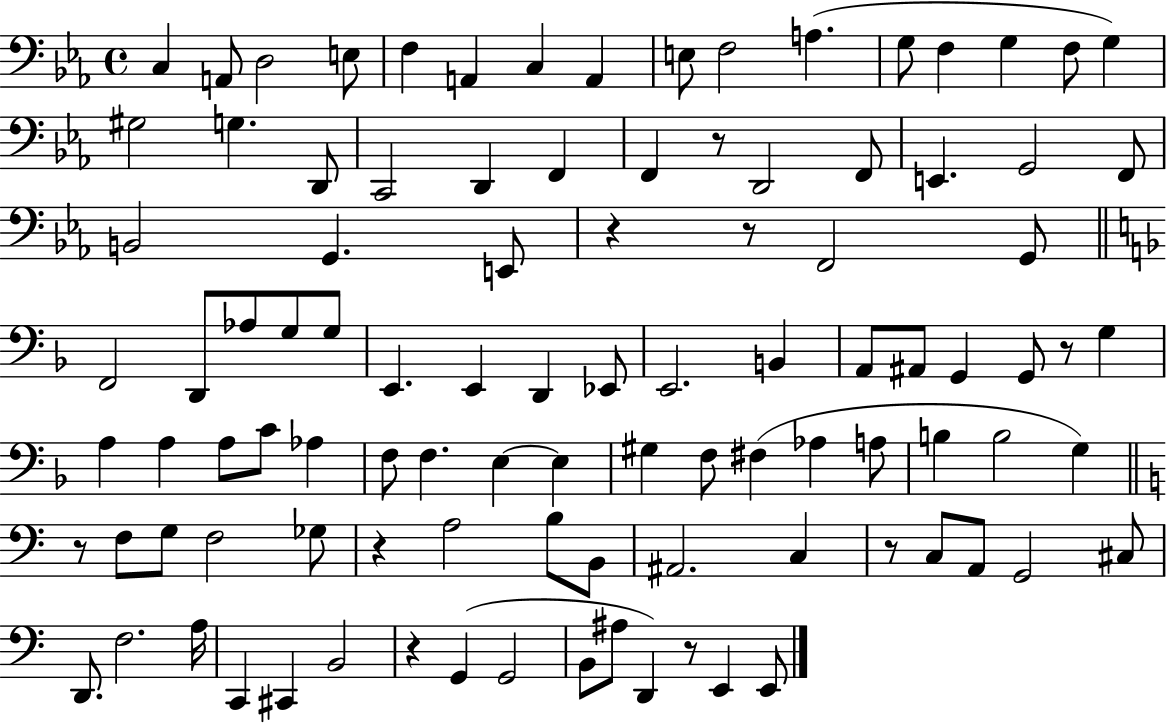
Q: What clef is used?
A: bass